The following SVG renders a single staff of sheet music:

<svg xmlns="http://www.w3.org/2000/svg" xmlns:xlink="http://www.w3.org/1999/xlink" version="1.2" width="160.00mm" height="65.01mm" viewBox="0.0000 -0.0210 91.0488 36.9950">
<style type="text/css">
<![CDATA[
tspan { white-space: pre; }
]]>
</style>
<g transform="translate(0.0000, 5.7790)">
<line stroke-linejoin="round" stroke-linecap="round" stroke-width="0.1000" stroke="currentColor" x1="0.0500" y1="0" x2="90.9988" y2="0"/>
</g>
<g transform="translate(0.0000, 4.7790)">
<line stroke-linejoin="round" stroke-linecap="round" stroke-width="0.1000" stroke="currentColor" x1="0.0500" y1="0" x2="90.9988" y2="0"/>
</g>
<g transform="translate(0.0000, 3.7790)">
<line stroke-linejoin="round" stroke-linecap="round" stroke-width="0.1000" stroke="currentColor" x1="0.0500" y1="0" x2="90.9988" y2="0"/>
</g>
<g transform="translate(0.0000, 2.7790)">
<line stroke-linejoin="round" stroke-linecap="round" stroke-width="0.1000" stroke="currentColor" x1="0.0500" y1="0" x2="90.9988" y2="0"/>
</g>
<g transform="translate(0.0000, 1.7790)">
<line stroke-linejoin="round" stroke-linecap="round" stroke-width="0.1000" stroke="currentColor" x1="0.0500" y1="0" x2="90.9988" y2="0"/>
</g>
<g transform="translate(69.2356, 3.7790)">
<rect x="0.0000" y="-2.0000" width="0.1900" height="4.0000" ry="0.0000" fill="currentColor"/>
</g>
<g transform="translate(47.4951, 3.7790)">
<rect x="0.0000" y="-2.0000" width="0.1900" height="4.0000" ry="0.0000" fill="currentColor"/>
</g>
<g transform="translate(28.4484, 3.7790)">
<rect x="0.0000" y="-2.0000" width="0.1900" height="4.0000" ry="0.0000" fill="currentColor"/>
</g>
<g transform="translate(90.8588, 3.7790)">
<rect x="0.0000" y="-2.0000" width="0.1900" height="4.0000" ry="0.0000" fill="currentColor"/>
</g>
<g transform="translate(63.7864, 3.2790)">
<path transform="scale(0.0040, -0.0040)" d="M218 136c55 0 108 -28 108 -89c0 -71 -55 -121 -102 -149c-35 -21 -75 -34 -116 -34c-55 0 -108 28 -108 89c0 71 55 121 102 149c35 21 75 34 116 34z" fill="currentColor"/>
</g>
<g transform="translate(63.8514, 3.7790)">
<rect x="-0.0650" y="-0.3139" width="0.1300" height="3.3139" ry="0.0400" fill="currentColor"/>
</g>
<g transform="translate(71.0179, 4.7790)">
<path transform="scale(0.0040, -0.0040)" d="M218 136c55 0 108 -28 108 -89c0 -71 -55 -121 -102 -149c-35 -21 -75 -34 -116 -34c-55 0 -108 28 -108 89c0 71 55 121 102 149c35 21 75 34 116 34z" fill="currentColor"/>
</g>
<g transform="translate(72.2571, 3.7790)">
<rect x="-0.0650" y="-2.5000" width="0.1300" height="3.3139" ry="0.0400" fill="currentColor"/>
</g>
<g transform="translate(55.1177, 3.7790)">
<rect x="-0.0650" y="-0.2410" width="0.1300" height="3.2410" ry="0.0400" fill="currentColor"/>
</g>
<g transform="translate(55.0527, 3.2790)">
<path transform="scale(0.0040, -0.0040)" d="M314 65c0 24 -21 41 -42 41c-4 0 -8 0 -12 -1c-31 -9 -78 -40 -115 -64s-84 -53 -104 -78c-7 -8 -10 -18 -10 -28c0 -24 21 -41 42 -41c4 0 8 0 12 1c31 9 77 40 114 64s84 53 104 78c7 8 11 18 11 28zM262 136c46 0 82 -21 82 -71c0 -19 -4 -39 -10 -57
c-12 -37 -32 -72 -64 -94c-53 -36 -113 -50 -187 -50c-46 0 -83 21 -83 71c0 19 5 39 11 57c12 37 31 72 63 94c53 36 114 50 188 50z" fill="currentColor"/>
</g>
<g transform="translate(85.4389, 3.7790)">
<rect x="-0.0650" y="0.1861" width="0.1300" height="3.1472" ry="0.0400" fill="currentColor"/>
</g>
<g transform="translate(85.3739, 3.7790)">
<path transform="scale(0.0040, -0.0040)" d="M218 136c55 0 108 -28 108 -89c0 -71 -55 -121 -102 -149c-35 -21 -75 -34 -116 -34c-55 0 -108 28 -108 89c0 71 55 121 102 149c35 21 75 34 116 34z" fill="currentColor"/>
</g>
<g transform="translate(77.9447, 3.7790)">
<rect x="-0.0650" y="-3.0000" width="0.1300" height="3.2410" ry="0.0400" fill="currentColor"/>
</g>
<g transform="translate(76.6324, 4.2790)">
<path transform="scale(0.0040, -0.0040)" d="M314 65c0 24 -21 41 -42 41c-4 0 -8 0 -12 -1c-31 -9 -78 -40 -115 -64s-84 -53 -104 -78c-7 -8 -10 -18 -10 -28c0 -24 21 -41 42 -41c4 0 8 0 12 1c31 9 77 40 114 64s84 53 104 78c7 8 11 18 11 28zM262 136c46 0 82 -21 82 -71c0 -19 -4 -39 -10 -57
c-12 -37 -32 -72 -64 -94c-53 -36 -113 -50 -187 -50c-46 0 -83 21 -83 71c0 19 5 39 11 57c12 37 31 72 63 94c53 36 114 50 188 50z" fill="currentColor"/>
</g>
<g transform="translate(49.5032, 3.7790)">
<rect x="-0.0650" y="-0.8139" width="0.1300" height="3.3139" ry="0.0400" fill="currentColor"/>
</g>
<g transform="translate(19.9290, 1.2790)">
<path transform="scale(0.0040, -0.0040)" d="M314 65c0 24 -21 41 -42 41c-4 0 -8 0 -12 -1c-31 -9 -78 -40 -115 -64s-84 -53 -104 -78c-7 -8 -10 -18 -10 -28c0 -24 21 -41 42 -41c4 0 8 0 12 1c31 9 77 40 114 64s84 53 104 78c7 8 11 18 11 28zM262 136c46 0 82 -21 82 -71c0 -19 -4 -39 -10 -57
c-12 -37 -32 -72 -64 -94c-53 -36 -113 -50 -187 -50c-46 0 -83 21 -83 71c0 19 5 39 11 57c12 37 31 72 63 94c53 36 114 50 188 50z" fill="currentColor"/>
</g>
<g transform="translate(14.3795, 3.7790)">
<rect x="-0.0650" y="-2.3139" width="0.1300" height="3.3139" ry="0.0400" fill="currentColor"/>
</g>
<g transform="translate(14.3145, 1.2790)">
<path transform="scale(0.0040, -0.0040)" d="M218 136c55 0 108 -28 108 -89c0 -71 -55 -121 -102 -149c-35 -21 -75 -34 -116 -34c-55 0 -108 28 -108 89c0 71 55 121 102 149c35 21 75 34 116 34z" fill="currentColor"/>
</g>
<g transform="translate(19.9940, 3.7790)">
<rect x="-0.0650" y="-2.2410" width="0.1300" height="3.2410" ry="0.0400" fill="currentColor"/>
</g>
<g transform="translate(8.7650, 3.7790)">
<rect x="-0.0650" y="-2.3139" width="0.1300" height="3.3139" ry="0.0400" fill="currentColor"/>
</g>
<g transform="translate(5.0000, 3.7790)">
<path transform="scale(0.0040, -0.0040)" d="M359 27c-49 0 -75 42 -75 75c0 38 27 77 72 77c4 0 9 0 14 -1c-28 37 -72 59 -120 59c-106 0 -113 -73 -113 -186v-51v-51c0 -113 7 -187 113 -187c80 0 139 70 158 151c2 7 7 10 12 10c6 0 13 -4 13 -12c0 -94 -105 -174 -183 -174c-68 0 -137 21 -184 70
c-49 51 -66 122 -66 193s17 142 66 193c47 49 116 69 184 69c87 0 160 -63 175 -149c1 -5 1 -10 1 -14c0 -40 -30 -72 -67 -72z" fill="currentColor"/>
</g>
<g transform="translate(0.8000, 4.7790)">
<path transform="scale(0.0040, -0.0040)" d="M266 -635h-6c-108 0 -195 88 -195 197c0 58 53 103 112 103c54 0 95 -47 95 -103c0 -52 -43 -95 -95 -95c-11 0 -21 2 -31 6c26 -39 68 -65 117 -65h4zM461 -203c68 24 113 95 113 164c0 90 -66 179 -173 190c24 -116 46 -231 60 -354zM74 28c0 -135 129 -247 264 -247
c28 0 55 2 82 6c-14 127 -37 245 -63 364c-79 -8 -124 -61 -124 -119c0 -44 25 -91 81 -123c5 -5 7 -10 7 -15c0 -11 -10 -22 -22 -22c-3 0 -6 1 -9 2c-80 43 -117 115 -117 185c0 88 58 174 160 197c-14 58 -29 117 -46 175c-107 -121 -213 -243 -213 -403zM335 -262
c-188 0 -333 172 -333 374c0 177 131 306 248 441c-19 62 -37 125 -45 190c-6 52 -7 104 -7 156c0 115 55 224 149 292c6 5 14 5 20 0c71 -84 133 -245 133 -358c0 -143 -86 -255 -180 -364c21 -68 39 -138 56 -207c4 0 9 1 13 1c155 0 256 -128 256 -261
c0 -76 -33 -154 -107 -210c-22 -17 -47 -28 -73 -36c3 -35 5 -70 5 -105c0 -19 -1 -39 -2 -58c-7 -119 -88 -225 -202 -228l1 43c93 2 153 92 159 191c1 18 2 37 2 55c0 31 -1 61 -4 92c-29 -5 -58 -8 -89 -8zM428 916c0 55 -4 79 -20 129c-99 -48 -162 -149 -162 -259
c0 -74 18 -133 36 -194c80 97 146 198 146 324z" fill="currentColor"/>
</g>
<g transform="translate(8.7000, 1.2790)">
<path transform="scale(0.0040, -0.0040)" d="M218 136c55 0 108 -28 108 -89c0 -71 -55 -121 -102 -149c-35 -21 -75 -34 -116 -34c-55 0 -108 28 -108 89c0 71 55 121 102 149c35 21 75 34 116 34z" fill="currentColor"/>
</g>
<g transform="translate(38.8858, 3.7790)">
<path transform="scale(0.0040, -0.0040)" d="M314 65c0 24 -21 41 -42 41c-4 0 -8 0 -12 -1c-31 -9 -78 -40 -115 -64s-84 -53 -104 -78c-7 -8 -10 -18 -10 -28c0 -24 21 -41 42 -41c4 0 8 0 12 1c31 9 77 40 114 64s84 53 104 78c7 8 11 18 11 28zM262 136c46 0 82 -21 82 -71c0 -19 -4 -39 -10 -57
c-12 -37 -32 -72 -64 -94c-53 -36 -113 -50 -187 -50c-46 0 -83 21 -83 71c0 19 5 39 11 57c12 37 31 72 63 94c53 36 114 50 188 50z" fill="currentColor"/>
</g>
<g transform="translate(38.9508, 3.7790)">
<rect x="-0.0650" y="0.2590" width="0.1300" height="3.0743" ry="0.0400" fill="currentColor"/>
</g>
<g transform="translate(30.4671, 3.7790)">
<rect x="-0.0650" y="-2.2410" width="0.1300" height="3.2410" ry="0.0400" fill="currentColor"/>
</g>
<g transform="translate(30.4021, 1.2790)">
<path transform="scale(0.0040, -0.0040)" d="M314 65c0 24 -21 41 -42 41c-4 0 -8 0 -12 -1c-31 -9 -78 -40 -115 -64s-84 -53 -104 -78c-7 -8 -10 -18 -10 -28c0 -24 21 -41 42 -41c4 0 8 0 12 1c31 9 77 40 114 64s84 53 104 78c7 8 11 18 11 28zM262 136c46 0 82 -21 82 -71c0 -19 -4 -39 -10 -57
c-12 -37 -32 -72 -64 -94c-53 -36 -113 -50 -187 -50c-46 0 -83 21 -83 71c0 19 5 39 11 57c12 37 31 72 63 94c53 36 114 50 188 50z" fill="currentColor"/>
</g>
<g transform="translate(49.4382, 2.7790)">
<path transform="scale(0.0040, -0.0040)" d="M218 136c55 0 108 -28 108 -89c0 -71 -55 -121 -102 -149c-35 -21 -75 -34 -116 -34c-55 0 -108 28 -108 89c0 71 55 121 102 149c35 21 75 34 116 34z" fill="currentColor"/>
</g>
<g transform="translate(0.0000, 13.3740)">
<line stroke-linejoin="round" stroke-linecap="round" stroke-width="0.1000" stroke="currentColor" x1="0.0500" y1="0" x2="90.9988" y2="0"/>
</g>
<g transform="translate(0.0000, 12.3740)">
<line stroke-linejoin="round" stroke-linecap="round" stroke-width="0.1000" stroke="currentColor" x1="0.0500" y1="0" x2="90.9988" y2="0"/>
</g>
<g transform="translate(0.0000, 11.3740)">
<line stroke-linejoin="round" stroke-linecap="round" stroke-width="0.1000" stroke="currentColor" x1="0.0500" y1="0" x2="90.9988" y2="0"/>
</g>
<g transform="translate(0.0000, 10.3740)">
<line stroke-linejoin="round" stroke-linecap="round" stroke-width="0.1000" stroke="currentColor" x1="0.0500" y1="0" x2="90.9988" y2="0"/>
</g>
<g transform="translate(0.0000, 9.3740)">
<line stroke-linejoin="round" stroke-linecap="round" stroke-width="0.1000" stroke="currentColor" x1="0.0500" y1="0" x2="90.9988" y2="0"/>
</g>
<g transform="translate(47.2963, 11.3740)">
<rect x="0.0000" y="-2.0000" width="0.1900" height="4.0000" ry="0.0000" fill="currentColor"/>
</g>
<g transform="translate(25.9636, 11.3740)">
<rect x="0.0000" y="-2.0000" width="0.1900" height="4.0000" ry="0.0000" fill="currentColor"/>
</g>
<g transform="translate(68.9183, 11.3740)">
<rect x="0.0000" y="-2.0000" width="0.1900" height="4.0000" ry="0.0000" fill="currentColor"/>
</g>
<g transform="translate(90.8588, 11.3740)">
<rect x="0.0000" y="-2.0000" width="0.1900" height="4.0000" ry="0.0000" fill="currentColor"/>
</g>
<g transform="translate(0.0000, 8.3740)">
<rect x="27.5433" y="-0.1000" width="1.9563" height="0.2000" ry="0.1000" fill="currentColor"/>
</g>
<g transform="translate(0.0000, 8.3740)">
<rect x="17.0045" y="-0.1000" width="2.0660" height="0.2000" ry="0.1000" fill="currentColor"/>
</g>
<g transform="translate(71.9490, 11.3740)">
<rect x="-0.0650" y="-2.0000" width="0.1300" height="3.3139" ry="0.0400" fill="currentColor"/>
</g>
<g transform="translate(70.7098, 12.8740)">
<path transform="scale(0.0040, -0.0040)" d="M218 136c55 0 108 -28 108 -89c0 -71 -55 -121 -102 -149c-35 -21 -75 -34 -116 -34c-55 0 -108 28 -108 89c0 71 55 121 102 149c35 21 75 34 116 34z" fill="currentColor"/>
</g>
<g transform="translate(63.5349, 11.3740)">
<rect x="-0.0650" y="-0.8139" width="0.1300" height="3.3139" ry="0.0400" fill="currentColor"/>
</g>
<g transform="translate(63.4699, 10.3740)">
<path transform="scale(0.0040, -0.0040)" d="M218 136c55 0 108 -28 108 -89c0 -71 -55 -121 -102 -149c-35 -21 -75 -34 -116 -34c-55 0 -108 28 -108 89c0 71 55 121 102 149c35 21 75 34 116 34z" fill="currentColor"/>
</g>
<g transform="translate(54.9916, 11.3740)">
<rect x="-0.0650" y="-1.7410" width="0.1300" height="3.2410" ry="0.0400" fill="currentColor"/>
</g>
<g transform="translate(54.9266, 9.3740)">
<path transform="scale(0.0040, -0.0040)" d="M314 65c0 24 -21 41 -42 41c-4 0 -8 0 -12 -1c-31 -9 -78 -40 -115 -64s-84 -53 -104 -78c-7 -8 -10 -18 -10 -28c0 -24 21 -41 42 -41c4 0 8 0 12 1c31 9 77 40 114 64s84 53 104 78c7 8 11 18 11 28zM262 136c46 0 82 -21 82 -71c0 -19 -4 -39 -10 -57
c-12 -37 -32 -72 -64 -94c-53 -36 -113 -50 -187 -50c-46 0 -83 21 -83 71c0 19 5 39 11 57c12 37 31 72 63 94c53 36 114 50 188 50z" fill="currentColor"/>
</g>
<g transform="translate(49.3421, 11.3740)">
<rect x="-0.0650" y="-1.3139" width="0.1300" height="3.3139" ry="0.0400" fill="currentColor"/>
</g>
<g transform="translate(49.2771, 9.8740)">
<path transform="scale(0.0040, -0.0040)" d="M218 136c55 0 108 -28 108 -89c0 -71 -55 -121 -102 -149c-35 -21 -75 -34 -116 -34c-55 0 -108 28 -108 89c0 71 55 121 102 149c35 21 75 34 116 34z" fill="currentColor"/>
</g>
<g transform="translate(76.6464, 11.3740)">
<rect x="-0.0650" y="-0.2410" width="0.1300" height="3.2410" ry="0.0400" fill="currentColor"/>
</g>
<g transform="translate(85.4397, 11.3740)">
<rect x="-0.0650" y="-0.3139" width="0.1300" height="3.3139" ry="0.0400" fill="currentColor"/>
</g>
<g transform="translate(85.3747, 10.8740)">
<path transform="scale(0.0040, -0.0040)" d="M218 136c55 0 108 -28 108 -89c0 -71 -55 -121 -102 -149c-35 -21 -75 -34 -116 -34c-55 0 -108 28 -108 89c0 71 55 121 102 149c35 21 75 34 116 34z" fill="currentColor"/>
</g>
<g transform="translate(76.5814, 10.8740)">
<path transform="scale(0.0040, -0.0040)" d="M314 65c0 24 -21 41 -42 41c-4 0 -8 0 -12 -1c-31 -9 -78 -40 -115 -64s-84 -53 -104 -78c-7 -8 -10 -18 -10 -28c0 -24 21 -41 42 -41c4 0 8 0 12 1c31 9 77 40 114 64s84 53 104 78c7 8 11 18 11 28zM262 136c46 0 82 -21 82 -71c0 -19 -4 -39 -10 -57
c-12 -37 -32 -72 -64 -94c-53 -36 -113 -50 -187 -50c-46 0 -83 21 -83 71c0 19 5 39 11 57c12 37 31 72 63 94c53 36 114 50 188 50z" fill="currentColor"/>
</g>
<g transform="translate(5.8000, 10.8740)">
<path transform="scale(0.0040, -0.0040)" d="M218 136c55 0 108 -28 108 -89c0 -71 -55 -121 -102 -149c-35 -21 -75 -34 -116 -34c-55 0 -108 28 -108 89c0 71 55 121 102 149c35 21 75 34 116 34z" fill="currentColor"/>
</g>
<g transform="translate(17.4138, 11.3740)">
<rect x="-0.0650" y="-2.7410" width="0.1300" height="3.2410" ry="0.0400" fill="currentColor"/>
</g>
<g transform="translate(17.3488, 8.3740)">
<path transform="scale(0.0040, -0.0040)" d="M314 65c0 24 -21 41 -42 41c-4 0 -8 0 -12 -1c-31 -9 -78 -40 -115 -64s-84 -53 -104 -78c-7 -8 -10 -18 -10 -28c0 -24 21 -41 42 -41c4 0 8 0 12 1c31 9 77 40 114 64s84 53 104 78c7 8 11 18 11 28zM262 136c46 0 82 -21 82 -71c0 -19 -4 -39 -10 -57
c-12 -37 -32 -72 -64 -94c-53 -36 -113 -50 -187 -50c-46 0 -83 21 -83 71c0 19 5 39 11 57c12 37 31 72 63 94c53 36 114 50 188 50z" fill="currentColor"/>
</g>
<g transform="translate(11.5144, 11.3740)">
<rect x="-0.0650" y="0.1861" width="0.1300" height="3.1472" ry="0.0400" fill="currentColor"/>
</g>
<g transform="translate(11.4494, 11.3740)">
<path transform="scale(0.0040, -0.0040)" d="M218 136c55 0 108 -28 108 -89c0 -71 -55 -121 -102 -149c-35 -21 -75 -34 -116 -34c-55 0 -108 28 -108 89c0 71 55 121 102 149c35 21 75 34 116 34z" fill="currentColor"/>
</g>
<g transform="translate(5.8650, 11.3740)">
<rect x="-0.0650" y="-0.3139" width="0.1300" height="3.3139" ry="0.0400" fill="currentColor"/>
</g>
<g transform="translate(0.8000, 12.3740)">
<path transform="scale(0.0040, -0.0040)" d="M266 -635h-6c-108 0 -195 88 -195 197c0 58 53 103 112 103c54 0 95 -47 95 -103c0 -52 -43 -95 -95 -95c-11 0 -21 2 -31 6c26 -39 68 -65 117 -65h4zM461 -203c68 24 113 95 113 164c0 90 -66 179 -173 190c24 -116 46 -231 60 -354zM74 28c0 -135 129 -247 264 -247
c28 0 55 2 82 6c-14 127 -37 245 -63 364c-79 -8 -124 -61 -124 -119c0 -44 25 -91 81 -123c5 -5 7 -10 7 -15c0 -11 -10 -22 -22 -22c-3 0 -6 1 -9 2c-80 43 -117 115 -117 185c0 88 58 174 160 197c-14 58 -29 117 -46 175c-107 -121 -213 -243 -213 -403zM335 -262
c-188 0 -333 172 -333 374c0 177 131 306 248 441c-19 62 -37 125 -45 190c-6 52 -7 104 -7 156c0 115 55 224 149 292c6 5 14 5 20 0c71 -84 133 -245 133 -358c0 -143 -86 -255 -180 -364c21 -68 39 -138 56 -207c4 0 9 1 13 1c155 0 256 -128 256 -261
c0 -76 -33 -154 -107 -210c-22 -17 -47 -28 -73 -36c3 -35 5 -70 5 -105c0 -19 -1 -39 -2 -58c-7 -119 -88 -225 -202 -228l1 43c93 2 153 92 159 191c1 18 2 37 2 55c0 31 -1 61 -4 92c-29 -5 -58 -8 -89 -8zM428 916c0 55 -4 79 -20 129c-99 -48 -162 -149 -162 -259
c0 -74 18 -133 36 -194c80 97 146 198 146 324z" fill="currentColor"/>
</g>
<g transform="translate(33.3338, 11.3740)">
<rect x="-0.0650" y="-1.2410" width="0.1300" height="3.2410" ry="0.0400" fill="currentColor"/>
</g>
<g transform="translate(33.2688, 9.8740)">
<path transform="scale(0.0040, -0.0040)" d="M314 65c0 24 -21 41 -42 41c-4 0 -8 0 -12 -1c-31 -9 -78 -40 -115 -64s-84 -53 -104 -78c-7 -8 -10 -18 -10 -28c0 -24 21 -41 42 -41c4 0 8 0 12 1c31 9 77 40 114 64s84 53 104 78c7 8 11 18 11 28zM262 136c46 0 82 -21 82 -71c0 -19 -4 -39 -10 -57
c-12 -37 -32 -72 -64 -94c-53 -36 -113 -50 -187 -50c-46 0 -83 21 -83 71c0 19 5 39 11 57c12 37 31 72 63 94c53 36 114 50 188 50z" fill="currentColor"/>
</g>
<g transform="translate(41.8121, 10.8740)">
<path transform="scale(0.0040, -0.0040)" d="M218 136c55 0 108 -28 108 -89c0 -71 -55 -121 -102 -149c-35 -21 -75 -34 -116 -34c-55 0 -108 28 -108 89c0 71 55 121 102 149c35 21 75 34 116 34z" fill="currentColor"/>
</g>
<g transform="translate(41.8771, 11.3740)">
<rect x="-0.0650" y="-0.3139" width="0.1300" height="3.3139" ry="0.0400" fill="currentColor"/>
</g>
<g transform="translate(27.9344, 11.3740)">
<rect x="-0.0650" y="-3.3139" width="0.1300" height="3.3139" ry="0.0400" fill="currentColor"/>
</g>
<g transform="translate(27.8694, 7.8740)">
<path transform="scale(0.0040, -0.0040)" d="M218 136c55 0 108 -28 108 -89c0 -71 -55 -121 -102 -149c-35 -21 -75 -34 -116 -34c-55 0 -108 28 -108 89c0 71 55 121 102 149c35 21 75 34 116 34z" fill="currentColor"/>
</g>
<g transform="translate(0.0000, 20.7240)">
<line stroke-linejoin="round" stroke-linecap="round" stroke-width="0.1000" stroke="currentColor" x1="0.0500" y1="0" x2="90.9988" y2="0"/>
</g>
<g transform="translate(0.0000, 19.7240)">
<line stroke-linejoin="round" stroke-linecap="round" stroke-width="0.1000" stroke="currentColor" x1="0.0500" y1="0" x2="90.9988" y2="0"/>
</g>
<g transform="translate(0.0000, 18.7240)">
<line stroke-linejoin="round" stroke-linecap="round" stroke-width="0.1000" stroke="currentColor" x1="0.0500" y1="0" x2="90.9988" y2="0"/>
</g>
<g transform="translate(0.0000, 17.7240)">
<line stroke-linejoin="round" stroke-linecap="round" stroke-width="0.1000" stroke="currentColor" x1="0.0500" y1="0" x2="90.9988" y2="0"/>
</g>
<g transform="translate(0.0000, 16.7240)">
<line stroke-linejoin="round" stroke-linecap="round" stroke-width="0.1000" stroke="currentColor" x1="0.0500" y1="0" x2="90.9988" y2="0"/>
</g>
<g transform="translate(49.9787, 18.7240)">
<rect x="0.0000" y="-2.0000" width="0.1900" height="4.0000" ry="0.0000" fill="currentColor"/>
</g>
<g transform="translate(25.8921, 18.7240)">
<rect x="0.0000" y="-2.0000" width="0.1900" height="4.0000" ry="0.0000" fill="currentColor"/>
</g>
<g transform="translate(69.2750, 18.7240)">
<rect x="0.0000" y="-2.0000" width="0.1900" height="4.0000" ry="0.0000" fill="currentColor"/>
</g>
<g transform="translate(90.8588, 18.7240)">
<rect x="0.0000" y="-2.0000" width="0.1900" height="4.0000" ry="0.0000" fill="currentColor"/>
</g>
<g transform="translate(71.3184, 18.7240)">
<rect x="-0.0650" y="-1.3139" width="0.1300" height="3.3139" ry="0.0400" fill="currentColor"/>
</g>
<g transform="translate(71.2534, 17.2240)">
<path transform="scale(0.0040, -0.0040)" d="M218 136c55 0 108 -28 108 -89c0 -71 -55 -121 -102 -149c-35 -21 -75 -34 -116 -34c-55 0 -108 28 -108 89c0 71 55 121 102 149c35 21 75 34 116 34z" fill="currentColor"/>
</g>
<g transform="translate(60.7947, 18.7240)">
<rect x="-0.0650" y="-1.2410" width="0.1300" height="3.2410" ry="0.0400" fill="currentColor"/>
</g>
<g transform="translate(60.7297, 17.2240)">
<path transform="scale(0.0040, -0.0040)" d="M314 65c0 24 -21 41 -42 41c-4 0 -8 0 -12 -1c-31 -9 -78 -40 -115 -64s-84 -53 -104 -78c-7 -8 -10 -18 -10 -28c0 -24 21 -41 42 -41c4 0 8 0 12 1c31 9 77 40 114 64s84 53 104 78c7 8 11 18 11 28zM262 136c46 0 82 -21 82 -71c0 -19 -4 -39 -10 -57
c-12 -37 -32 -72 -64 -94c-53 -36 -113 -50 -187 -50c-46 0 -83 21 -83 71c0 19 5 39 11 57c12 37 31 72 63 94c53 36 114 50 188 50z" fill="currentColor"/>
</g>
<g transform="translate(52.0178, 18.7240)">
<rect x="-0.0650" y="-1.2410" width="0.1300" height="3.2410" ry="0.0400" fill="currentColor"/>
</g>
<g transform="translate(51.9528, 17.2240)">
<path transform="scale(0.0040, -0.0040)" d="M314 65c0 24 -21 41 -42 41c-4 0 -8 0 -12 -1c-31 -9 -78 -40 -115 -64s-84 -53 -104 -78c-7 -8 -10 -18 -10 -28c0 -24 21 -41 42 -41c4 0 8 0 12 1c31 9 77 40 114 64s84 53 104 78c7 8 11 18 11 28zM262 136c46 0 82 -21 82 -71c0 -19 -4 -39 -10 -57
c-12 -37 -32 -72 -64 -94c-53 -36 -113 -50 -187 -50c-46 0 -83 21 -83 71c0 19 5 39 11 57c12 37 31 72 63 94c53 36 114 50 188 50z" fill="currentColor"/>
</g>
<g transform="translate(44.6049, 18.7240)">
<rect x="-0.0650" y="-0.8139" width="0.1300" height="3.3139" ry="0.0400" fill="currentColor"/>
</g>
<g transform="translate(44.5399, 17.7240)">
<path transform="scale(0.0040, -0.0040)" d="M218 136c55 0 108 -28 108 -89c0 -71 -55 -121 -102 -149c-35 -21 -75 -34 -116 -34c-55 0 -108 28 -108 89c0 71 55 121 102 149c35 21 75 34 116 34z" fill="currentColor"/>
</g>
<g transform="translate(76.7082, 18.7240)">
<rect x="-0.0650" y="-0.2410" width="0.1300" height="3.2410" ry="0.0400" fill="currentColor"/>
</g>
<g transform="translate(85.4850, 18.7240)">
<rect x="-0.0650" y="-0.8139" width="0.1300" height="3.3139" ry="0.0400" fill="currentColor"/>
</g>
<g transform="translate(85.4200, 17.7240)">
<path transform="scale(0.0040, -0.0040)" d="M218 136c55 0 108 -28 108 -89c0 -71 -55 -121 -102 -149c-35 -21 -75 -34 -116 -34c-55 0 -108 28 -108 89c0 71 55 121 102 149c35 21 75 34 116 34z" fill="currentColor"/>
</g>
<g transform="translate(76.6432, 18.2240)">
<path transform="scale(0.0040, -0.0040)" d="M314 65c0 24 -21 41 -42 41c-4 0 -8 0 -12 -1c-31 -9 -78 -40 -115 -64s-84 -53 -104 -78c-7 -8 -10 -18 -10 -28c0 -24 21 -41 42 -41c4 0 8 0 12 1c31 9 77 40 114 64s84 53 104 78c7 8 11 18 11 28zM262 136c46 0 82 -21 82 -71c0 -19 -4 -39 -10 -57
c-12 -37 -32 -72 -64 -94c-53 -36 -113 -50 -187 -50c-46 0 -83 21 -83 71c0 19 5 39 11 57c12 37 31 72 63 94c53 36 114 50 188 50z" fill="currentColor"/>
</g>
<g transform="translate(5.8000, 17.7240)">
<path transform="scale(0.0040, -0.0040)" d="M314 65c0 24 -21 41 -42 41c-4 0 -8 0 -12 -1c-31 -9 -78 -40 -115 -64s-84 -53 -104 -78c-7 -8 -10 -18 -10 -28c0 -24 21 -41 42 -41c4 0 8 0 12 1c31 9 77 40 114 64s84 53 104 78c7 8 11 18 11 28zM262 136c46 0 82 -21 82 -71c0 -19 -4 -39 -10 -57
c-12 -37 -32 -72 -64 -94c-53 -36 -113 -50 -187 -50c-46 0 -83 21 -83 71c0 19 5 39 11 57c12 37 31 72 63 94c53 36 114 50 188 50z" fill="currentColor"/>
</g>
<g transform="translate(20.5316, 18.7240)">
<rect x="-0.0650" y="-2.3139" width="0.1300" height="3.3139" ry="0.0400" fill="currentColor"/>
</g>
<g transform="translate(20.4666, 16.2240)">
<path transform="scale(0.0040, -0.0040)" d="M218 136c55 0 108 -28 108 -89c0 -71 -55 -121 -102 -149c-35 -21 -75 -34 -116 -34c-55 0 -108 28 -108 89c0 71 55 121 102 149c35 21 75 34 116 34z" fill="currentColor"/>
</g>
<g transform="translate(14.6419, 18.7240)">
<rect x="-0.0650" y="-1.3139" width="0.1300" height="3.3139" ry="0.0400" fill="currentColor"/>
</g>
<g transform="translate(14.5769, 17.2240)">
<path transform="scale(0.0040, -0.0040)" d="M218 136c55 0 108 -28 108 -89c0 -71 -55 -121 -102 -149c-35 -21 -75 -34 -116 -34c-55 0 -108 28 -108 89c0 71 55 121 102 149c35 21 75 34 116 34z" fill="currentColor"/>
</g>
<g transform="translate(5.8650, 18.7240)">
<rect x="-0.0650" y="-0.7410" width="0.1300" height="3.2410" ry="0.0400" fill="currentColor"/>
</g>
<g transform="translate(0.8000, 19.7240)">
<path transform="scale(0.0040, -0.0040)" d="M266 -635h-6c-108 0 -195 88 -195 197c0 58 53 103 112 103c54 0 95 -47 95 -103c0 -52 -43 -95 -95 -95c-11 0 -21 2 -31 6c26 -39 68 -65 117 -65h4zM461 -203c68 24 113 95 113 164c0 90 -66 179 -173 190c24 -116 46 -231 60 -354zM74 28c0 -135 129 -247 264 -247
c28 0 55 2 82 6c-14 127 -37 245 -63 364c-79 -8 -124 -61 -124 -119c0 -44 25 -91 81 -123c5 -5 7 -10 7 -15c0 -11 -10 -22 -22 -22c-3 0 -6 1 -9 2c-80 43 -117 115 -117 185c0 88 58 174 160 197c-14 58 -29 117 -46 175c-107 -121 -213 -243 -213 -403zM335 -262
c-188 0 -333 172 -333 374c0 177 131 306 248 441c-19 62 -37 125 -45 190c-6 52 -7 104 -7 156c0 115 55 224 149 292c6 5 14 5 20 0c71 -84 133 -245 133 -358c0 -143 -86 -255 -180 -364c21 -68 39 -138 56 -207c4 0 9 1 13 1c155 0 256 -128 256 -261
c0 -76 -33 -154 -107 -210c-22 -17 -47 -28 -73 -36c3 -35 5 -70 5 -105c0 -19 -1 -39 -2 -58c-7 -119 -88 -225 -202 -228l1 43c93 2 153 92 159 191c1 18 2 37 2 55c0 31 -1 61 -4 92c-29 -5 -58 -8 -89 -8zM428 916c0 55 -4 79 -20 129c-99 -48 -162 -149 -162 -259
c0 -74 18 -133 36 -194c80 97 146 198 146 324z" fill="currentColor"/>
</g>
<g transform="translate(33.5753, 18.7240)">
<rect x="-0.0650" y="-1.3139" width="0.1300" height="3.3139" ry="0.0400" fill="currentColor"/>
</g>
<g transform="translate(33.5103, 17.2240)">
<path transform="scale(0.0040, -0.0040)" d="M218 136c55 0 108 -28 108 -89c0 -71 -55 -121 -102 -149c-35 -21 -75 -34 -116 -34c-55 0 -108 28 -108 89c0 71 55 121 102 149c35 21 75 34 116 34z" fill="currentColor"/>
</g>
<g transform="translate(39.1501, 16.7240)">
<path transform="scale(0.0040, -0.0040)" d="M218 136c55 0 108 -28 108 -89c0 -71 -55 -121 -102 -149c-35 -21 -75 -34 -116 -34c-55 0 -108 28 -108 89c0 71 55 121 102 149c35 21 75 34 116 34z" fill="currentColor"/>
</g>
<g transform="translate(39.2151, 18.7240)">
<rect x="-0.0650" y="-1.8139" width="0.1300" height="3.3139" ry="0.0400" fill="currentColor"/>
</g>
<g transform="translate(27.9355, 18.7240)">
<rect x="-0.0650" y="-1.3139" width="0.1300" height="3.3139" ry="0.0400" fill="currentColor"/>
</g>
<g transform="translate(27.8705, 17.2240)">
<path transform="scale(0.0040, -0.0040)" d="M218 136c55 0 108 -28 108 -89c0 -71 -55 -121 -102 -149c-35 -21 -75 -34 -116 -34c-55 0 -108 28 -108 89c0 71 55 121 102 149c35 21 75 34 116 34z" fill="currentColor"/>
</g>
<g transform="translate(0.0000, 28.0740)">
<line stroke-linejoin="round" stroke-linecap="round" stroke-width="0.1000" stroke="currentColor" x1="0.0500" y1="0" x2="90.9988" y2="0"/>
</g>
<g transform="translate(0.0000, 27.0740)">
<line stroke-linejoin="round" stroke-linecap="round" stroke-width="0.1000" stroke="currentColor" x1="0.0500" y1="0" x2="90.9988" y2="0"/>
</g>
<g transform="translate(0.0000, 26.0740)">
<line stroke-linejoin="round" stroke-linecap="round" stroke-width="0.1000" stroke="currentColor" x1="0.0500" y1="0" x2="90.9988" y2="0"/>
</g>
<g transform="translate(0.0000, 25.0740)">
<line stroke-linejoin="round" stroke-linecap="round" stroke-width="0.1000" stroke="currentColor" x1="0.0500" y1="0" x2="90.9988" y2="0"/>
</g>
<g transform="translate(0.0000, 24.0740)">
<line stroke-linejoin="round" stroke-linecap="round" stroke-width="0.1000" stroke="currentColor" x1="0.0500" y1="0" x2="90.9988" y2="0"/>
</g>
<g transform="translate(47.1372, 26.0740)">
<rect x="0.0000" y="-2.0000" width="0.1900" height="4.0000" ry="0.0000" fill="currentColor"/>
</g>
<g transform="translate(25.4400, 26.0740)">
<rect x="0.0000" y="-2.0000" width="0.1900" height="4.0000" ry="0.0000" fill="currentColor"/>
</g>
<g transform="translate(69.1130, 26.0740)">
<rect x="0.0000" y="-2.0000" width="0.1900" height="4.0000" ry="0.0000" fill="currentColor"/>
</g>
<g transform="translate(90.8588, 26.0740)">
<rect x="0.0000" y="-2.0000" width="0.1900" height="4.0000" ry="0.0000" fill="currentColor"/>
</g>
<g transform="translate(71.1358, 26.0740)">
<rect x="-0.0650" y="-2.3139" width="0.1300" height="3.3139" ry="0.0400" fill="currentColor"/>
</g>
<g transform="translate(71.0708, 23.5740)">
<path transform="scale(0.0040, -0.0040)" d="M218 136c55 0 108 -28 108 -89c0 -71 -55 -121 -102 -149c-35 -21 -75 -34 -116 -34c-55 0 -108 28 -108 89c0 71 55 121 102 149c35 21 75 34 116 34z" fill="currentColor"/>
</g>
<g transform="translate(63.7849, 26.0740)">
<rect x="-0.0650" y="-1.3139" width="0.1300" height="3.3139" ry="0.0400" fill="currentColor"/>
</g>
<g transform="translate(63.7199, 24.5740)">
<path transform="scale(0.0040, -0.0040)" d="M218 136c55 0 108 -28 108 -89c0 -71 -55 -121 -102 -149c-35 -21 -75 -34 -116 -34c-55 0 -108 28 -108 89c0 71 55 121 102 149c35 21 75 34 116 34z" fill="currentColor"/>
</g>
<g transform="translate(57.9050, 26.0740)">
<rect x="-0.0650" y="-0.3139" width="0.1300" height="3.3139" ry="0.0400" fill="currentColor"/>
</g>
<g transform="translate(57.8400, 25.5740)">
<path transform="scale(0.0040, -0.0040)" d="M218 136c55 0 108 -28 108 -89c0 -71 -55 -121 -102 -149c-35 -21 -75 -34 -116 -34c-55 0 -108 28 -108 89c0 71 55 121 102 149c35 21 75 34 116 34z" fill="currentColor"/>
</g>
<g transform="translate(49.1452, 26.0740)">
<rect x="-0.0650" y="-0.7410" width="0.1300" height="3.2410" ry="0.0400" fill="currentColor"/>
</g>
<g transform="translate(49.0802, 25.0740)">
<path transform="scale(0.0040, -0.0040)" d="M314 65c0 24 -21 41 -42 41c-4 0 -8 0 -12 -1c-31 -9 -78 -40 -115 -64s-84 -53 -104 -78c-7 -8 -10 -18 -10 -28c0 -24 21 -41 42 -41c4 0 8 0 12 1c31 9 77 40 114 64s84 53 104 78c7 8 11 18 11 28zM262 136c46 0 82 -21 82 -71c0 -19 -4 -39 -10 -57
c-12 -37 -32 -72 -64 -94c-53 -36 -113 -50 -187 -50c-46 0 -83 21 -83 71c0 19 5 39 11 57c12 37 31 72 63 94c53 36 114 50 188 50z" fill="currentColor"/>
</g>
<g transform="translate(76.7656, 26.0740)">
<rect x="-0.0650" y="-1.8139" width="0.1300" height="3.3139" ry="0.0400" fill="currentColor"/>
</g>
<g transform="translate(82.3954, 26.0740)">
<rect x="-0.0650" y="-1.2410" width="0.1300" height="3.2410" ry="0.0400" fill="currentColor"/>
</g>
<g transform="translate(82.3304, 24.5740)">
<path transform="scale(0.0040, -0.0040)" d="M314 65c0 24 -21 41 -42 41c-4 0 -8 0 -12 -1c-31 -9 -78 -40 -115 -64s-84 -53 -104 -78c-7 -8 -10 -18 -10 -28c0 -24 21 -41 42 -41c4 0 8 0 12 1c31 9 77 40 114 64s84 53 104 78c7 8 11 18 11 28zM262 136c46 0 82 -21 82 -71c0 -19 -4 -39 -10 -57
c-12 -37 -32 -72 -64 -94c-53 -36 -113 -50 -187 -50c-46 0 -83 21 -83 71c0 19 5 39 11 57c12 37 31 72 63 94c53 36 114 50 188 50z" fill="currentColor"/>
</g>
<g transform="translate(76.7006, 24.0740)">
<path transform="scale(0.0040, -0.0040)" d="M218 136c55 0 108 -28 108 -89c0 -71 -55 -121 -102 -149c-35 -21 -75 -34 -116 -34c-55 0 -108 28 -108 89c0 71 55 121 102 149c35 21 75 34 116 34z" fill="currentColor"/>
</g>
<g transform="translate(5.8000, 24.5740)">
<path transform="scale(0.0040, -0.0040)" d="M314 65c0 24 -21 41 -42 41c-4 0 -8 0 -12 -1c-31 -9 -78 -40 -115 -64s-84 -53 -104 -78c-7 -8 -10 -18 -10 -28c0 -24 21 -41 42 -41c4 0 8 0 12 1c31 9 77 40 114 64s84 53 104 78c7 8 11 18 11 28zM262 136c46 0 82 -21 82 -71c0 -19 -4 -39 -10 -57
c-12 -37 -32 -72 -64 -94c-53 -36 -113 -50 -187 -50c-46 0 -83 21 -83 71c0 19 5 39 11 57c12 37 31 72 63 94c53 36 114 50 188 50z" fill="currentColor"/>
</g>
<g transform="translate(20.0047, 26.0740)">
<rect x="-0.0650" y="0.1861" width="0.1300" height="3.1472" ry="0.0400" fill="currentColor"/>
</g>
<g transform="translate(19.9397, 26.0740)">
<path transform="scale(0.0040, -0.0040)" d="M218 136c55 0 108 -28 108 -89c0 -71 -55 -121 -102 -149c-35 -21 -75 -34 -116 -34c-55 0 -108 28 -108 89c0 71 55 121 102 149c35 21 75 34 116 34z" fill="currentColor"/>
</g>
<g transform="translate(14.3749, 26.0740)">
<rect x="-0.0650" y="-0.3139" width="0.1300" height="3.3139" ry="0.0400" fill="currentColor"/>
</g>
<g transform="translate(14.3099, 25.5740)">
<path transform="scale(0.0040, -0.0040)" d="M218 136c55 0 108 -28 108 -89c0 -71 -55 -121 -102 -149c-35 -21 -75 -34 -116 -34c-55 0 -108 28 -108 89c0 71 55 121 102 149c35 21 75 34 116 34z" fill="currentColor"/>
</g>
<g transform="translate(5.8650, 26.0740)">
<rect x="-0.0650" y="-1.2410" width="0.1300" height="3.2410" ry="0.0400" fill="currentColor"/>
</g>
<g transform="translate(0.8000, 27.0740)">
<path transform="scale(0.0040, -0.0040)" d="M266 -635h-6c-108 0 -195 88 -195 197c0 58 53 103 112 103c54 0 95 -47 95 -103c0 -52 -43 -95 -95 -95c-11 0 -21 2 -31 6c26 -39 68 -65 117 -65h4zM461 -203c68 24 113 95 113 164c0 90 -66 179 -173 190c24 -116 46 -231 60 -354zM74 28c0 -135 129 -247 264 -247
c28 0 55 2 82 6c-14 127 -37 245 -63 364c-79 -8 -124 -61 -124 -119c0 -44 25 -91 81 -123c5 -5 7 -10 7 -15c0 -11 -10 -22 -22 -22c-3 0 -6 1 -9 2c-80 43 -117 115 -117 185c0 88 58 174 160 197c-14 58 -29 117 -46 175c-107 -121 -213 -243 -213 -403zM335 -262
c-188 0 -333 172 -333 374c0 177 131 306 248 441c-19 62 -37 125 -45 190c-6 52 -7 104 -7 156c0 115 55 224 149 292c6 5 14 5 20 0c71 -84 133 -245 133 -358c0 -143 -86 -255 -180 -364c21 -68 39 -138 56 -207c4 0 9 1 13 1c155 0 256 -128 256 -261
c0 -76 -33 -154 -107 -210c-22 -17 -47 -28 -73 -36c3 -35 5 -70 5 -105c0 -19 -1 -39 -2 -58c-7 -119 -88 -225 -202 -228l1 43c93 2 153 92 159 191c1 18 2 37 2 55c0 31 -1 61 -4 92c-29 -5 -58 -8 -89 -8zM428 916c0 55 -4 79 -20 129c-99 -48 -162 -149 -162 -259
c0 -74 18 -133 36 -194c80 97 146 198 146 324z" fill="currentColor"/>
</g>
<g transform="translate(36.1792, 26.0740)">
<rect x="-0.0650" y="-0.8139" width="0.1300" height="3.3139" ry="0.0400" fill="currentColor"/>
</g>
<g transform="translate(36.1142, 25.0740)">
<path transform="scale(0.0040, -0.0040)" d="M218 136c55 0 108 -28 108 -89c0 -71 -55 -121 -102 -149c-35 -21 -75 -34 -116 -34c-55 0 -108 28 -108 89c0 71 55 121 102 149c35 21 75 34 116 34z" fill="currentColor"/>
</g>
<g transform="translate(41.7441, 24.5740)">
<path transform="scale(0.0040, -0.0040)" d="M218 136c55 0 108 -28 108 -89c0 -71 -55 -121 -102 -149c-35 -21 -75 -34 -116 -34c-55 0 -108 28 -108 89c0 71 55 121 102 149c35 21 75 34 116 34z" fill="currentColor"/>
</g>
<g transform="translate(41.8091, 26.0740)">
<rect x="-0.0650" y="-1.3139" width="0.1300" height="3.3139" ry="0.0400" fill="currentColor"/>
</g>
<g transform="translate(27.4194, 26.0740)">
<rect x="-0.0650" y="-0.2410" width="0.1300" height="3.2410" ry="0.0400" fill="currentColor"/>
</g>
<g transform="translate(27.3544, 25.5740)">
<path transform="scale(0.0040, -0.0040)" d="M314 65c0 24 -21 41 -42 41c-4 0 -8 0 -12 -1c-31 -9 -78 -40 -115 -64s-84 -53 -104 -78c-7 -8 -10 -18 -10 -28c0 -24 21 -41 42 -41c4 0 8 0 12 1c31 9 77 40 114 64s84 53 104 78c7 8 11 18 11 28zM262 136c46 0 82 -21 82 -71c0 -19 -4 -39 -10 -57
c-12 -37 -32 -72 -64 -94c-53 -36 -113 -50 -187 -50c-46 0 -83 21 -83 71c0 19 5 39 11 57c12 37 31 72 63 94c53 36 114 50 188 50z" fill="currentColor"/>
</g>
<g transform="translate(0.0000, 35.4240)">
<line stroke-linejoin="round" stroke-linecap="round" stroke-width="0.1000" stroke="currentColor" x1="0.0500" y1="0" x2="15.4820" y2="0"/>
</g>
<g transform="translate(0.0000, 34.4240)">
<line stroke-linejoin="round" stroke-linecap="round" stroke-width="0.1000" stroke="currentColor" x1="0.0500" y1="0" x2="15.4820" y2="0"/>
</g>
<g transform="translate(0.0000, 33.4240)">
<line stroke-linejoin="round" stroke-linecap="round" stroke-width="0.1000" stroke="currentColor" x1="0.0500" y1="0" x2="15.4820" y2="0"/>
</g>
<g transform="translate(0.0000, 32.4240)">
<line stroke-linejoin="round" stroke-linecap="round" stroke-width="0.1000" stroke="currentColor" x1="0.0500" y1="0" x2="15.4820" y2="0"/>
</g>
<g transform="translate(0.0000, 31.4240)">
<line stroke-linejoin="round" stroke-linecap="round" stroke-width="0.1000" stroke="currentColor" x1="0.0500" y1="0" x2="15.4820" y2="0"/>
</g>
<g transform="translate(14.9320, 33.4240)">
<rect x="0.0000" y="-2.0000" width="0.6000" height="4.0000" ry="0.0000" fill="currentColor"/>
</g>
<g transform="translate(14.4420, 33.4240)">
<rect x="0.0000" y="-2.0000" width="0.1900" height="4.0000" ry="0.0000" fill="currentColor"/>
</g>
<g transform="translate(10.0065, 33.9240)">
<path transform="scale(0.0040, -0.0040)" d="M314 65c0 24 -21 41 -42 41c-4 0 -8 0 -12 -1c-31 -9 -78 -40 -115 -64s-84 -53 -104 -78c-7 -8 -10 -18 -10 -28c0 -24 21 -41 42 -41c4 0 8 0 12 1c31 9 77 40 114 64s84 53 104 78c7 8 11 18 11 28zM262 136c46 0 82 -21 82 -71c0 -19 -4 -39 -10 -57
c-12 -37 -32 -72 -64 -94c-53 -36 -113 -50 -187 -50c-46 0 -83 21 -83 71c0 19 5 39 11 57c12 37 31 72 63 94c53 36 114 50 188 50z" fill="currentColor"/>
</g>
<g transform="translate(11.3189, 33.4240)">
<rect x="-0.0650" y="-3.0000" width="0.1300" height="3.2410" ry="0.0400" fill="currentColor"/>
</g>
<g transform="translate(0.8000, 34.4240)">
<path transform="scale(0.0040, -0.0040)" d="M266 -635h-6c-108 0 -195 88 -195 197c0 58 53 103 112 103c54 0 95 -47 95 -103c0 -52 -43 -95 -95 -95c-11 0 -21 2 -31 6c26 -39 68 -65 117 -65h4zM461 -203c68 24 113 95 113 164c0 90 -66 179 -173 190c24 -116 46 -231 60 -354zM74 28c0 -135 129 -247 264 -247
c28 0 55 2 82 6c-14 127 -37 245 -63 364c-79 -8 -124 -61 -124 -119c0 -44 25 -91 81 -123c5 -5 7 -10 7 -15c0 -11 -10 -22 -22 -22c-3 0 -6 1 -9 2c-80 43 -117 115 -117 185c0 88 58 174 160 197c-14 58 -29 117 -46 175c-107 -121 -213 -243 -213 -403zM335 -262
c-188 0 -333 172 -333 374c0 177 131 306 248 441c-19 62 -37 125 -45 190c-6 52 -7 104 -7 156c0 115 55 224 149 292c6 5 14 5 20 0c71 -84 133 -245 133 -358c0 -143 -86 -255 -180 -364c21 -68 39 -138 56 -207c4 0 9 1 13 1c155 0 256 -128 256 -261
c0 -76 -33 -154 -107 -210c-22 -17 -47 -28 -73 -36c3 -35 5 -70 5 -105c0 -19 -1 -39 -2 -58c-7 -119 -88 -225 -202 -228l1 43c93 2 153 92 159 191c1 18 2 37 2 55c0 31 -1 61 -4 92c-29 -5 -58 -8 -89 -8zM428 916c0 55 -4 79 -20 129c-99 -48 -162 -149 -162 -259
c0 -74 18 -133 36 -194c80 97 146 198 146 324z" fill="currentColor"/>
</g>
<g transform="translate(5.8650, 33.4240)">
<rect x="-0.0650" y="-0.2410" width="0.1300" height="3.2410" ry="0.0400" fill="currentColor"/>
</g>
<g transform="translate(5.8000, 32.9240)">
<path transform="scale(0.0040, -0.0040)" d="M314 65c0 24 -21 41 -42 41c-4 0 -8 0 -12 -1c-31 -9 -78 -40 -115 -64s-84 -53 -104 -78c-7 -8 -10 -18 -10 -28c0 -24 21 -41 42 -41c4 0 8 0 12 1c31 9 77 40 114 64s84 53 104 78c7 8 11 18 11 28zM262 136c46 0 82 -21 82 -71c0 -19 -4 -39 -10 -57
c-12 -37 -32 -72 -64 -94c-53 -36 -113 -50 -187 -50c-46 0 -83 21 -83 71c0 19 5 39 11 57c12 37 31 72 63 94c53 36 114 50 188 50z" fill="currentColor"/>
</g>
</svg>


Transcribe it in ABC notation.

X:1
T:
M:C
L:1/8
K:C
g2 g2 g4 | g4 B4 | d2 c4 c2 | G2 A4 B2 |
c2 B2 a4 | b2 e4 c2 | e2 f4 d2 | F2 c4 c2 |
d4 e2 g2 | e2 e2 f2 d2 | e4 e4 | e2 c4 d2 |
e4 c2 B2 | c4 d2 e2 | d4 c2 e2 | g2 f2 e4 |
c4 A4 |]